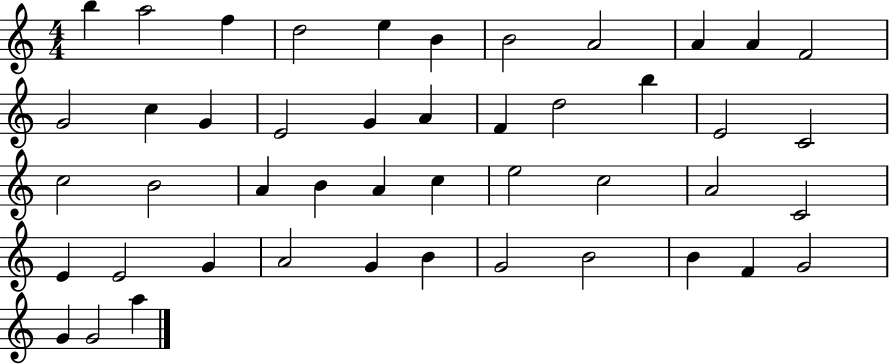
{
  \clef treble
  \numericTimeSignature
  \time 4/4
  \key c \major
  b''4 a''2 f''4 | d''2 e''4 b'4 | b'2 a'2 | a'4 a'4 f'2 | \break g'2 c''4 g'4 | e'2 g'4 a'4 | f'4 d''2 b''4 | e'2 c'2 | \break c''2 b'2 | a'4 b'4 a'4 c''4 | e''2 c''2 | a'2 c'2 | \break e'4 e'2 g'4 | a'2 g'4 b'4 | g'2 b'2 | b'4 f'4 g'2 | \break g'4 g'2 a''4 | \bar "|."
}